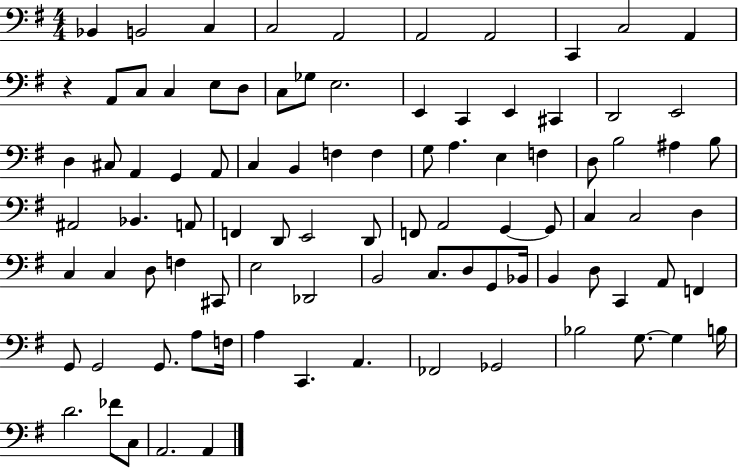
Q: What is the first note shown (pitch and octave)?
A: Bb2